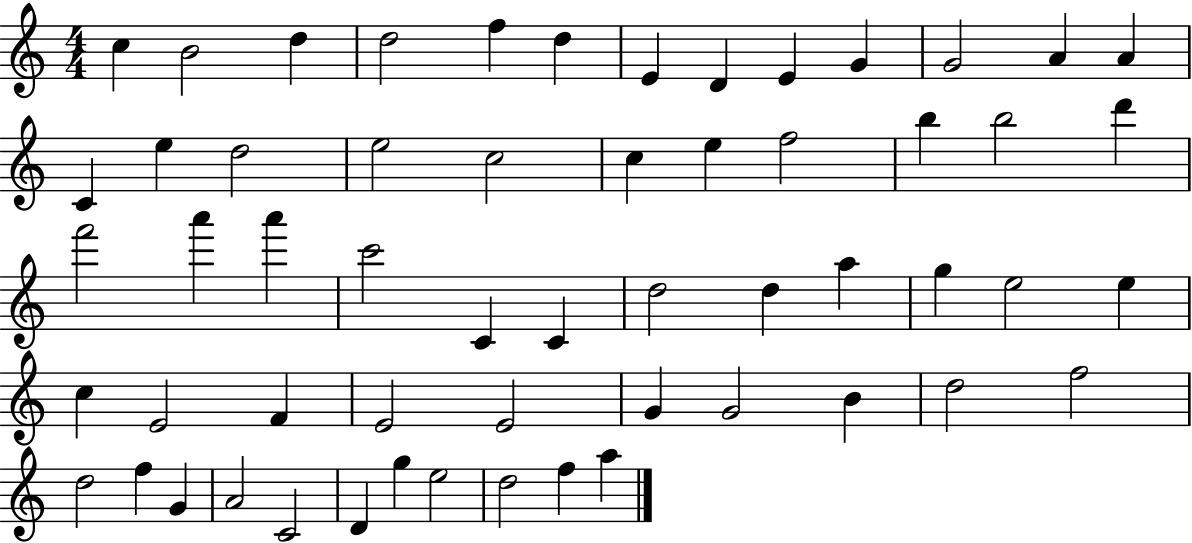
{
  \clef treble
  \numericTimeSignature
  \time 4/4
  \key c \major
  c''4 b'2 d''4 | d''2 f''4 d''4 | e'4 d'4 e'4 g'4 | g'2 a'4 a'4 | \break c'4 e''4 d''2 | e''2 c''2 | c''4 e''4 f''2 | b''4 b''2 d'''4 | \break f'''2 a'''4 a'''4 | c'''2 c'4 c'4 | d''2 d''4 a''4 | g''4 e''2 e''4 | \break c''4 e'2 f'4 | e'2 e'2 | g'4 g'2 b'4 | d''2 f''2 | \break d''2 f''4 g'4 | a'2 c'2 | d'4 g''4 e''2 | d''2 f''4 a''4 | \break \bar "|."
}